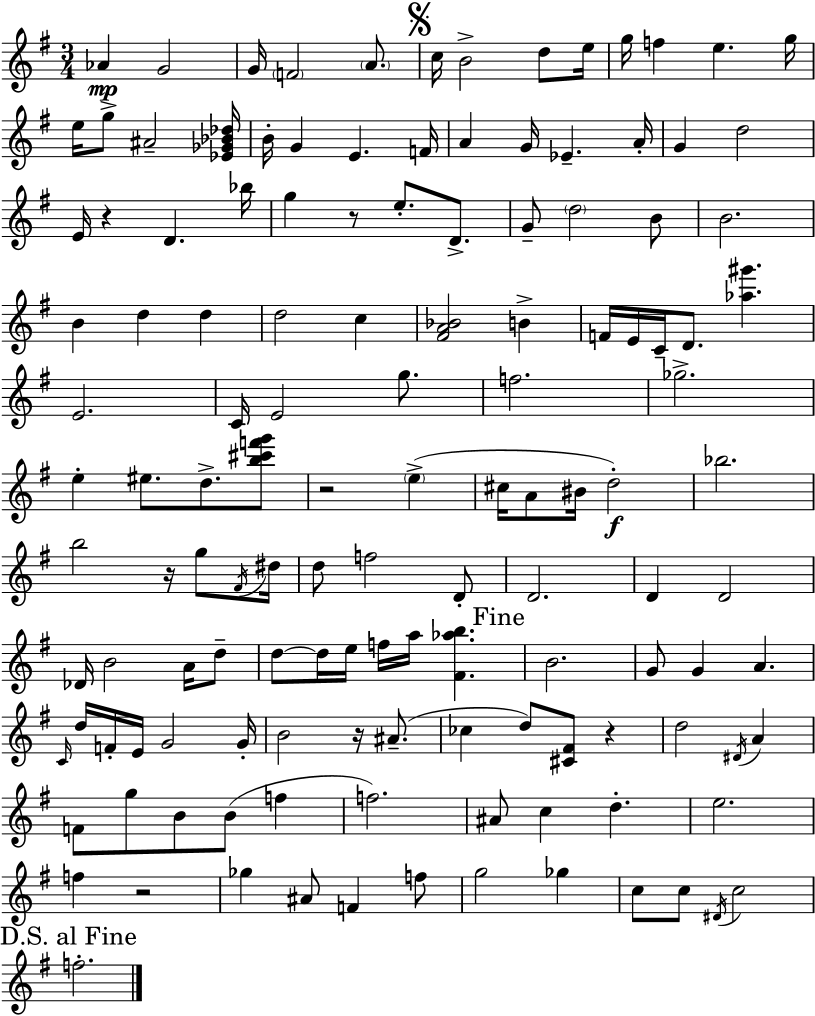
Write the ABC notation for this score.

X:1
T:
M:3/4
L:1/8
K:Em
!mp!_A2 G4 | G/2 =F4 A3/2 !segno!| c/2 !accent!B4 d e/2 | g/2 =f2 e3 g/2 |
e/2 !accent!g !tenuto!^A4 [_E_G_B_d]/2 | .B/2 G2 E3 =F/2 | A2 G/2 !tenuto!_E3 .A/2 | G2 d4 |
E/2 z2 D3 _b/2 | g2 z .e3/2 !accent!D3/2 | !tenuto!G d4 B | B6 |
B2 d2 d2 | d4 c2 | [FA_B]4 !accent!=B2 | =F/2 E/2 !tenuto!C/2 D3/2 [_a^g']3 |
E6 | C/2 E4 g3/2 | =f6 | !accent!_g6 |
.e2 ^e3/2 !accent!d3/2 [b^c'=f'g'] | z4 (!accent!e2 | ^c/2 A ^B/2 !f!.d4) | _b6 |
b4 z/2 g {/F/2} ^d/2 | d =f4 .D | D6 | D2 D4 |
_D/2 B4 A/2 !tenuto!=d | d- d/2 e/2 =f/2 a/2 [^F_ab]3 "^Fine"| B6 | G G2 A3 |
{C/2} d/2 .=F/2 E/2 G4 .G/2 | B4 z/2 (!tenuto!^A3/2 | _c2 d) [^CF] z2 | d4 {/^D/2} A2 |
=F g B (B =f2 | =f6) | ^A c2 .d3 | e6 |
=f2 z4 | _g2 ^A =F2 =f | g4 _g2 | c c {/^D/2} c4 |
.=f6 "^D.S. al Fine"|]